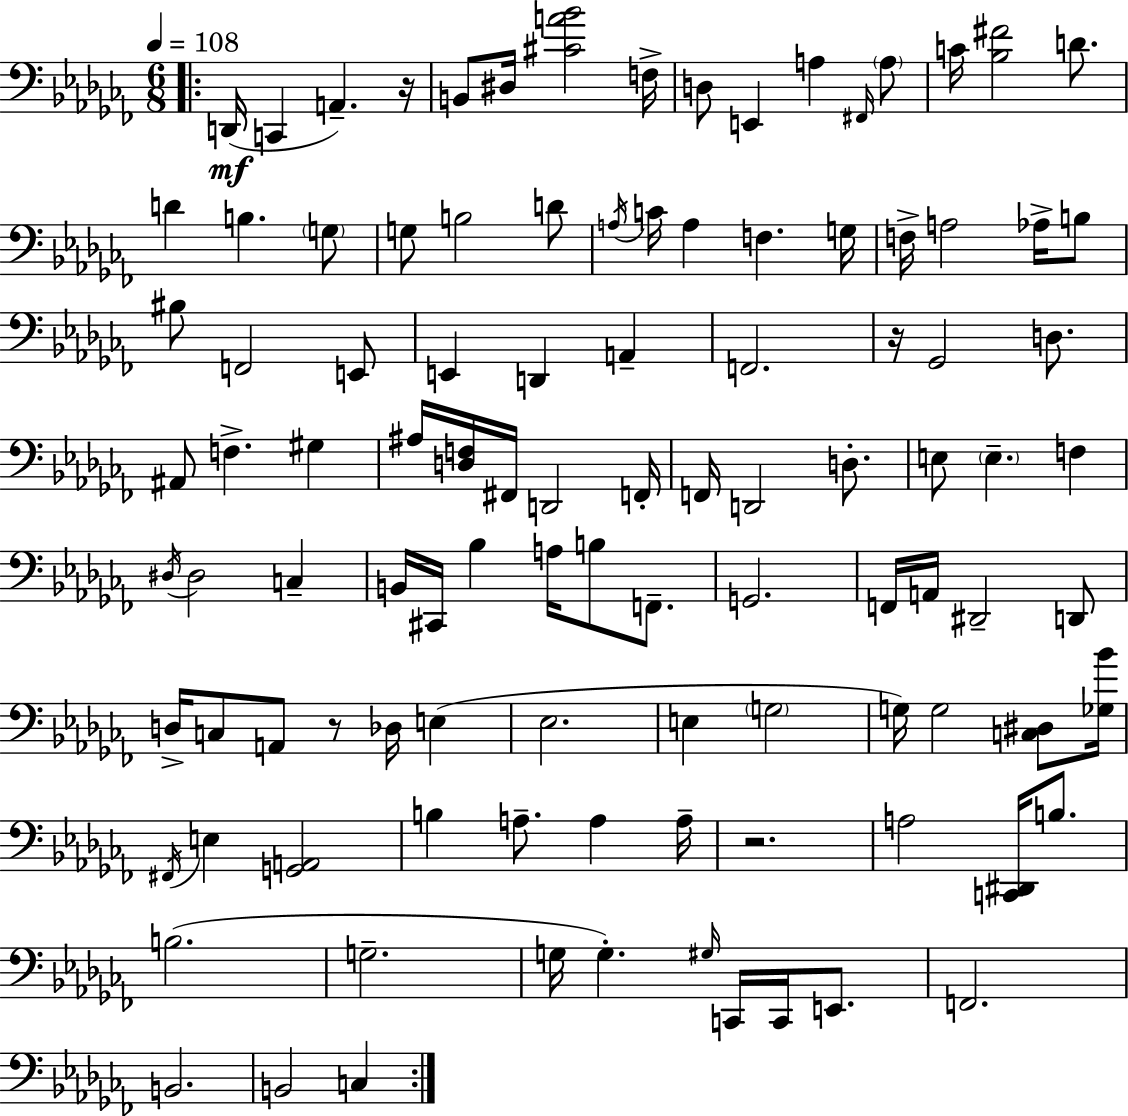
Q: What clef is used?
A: bass